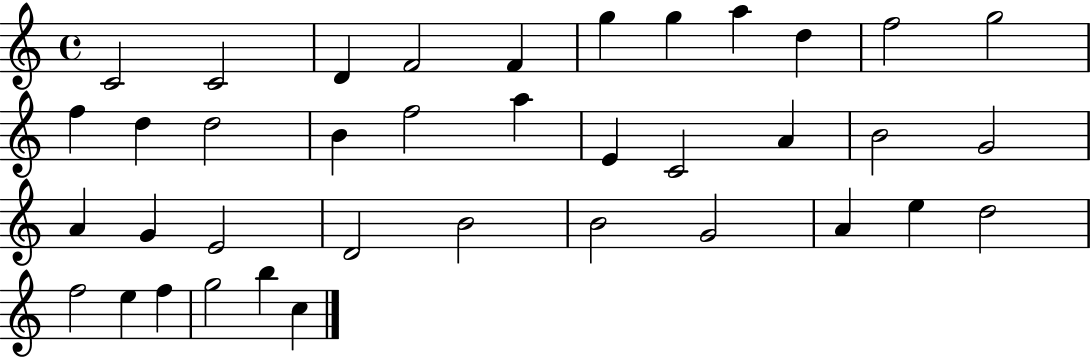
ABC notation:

X:1
T:
M:C
L:1/8
K:C
C4 C4 | D2 F4 F2 | g2 g2 a2 d2 | f4 g4 |
f2 d2 d4 | B2 f4 a2 | E2 C4 A2 | B4 G4 |
A2 G2 E4 | D4 B4 | B4 G4 | A2 e2 d4 |
f4 e2 f2 | g4 b2 c2 |]